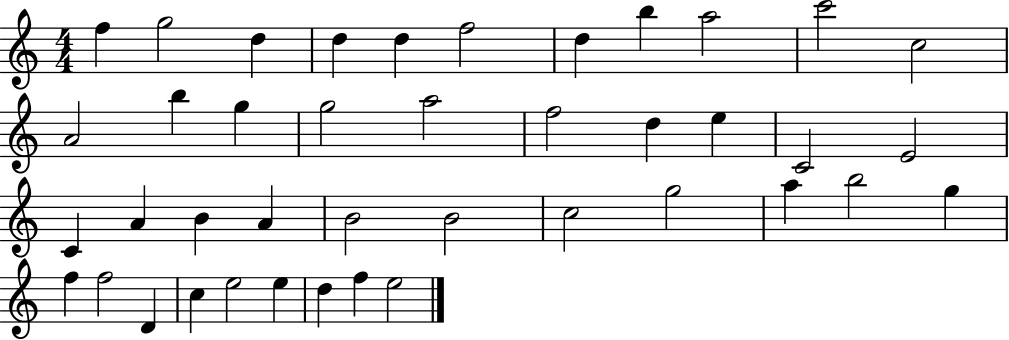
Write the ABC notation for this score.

X:1
T:
M:4/4
L:1/8
K:C
f2 g4 d2 | d2 d2 f4 | d2 b2 a4 | c'4 c4 |
A4 b2 g2 | g4 a4 | f4 d2 e2 | C4 E4 |
C2 A2 B2 A2 | B4 B4 | c4 g4 | a2 b4 g2 |
f2 f4 D2 | c2 e4 e2 | d2 f2 e4 |]